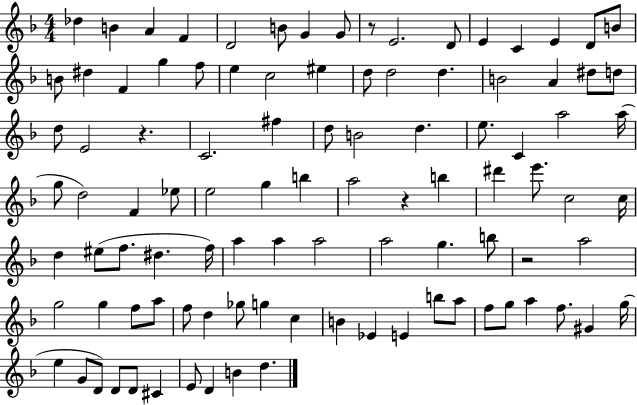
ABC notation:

X:1
T:
M:4/4
L:1/8
K:F
_d2 =B2 A2 F2 | D4 =B G2 G | z E6 D | E2 C2 E2 D =B |
=B ^d2 F2 g2 f | e2 c4 ^e2 | d d4 d3 | =B4 A2 ^d =d |
d E4 z3 | C6 ^f2 | d =B4 d3 | e3/2 C2 a4 (a/2 |
g d4) F2 _e | e4 g2 =b2 | a4 z2 =b2 | ^d'2 e'3/2 c4 c/2 |
d2 (^e f3/2 ^d3 f/2) | a2 a2 a4 | a4 g3 =b | z4 a4 |
g4 g2 f a | f d2 _g =g2 c2 | =B2 _E2 =E2 =b a | f g a2 f3/2 ^G2 (=g/2 |
e2 G D) D D ^C2 | E D2 =B2 d3 |]